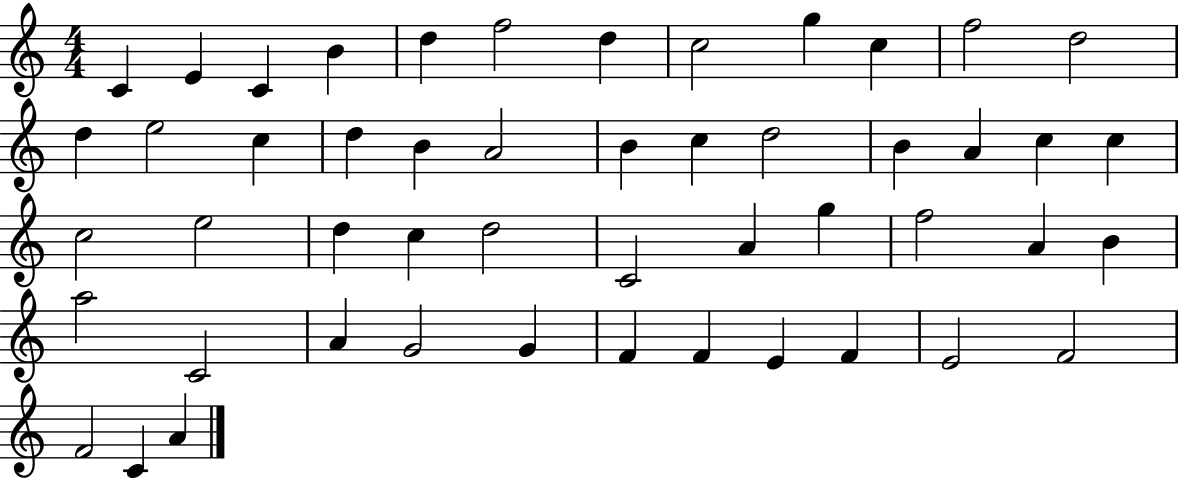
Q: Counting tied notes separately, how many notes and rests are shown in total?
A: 50